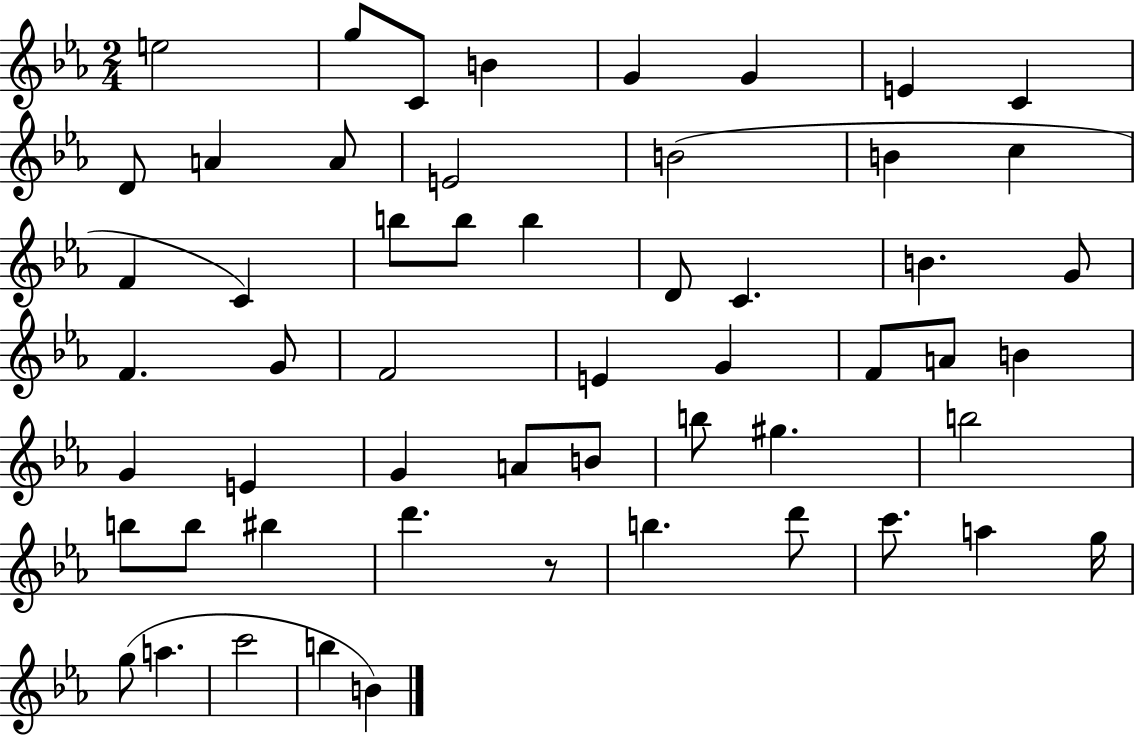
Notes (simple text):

E5/h G5/e C4/e B4/q G4/q G4/q E4/q C4/q D4/e A4/q A4/e E4/h B4/h B4/q C5/q F4/q C4/q B5/e B5/e B5/q D4/e C4/q. B4/q. G4/e F4/q. G4/e F4/h E4/q G4/q F4/e A4/e B4/q G4/q E4/q G4/q A4/e B4/e B5/e G#5/q. B5/h B5/e B5/e B#5/q D6/q. R/e B5/q. D6/e C6/e. A5/q G5/s G5/e A5/q. C6/h B5/q B4/q